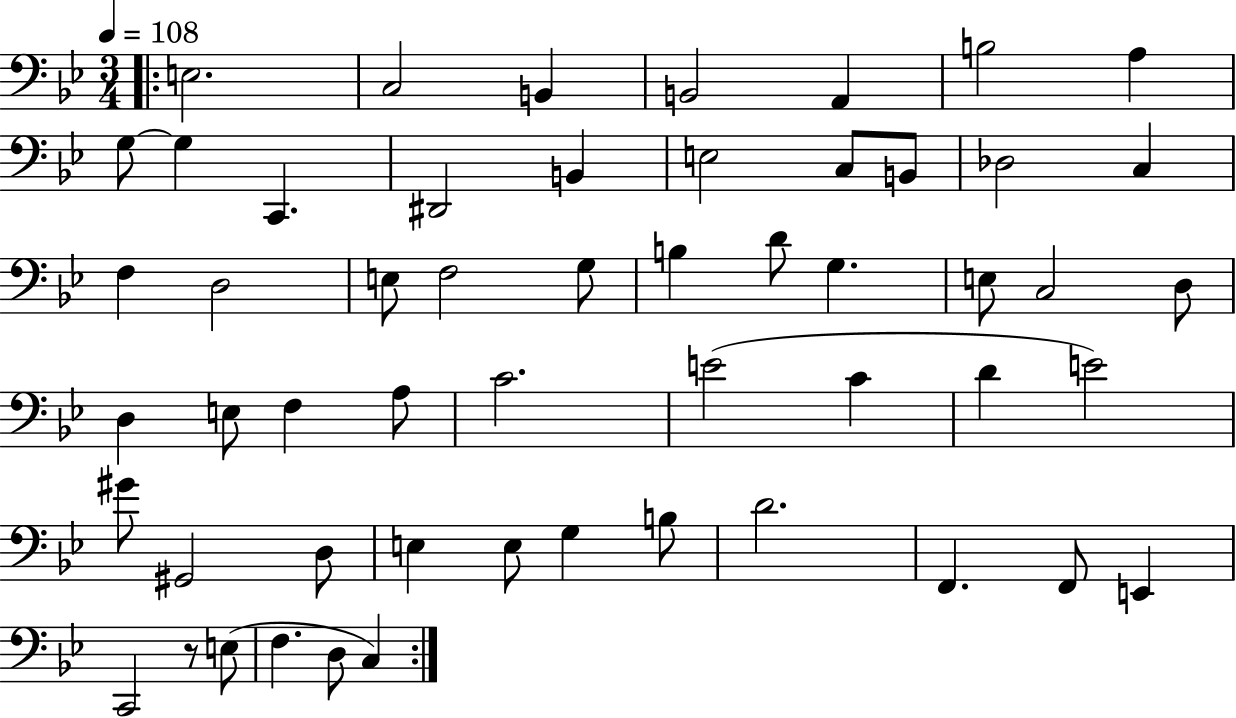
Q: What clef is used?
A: bass